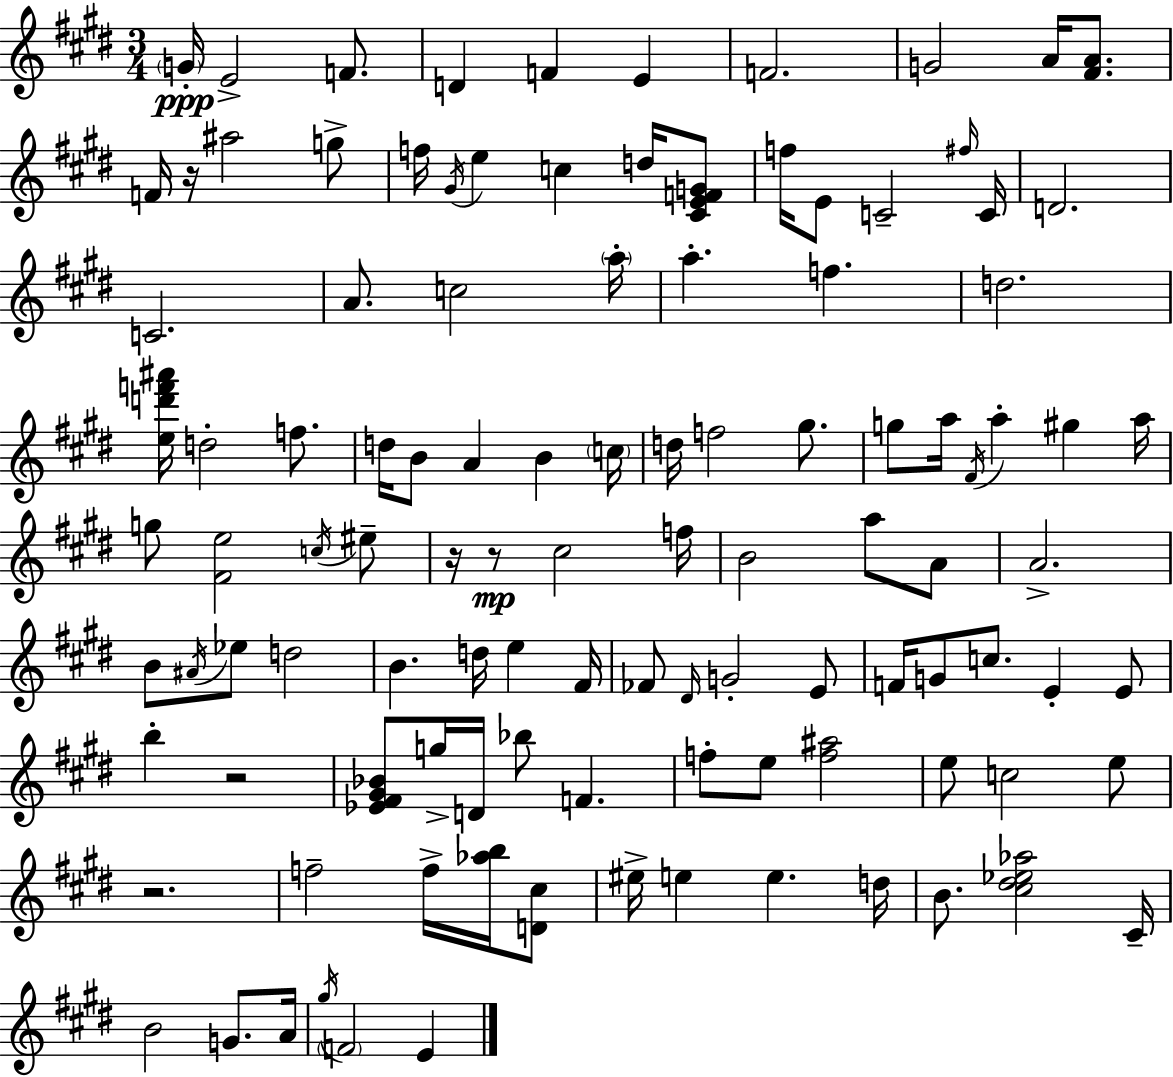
G4/s E4/h F4/e. D4/q F4/q E4/q F4/h. G4/h A4/s [F#4,A4]/e. F4/s R/s A#5/h G5/e F5/s {G#4/s} E5/q C5/q D5/s [C#4,E4,F4,G4]/e F5/s E4/e C4/h {F#5/s} C4/s D4/h. C4/h. A4/e. C5/h A5/s A5/q. F5/q. D5/h. [E5,D6,F6,A#6]/s D5/h F5/e. D5/s B4/e A4/q B4/q C5/s D5/s F5/h G#5/e. G5/e A5/s {F#4/s} A5/q G#5/q A5/s G5/e [F#4,E5]/h {C5/s} E#5/e R/s R/e C#5/h F5/s B4/h A5/e A4/e A4/h. B4/e {A#4/s} Eb5/e D5/h B4/q. D5/s E5/q F#4/s Fb4/e {D#4/s} G4/h E4/e F4/s G4/e C5/e. E4/q E4/e B5/q R/h [Eb4,F#4,G#4,Bb4]/e G5/s D4/s Bb5/e F4/q. F5/e E5/e [F5,A#5]/h E5/e C5/h E5/e R/h. F5/h F5/s [Ab5,B5]/s [D4,C#5]/e E#5/s E5/q E5/q. D5/s B4/e. [C#5,D#5,Eb5,Ab5]/h C#4/s B4/h G4/e. A4/s {G#5/s} F4/h E4/q